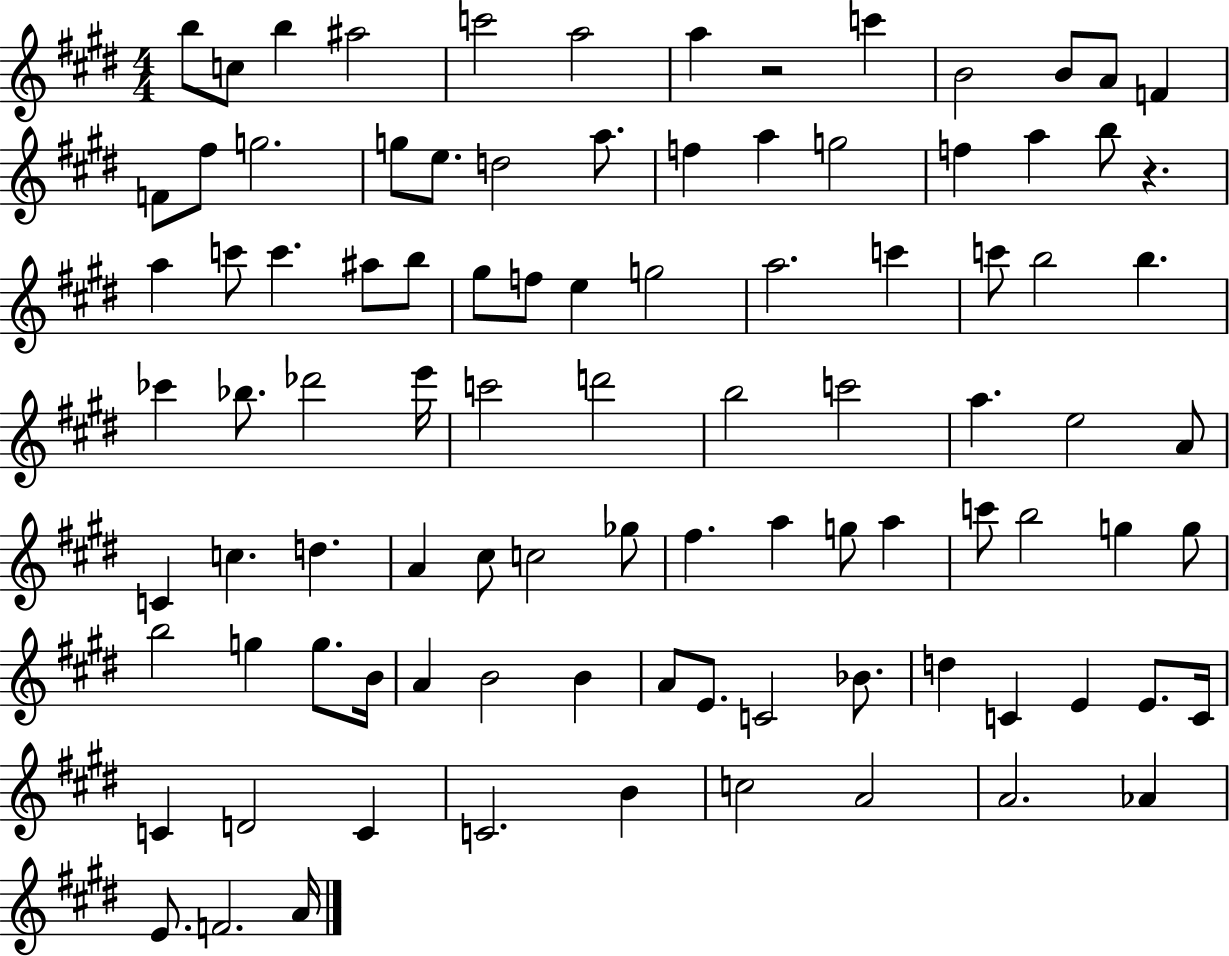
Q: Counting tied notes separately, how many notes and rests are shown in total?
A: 95